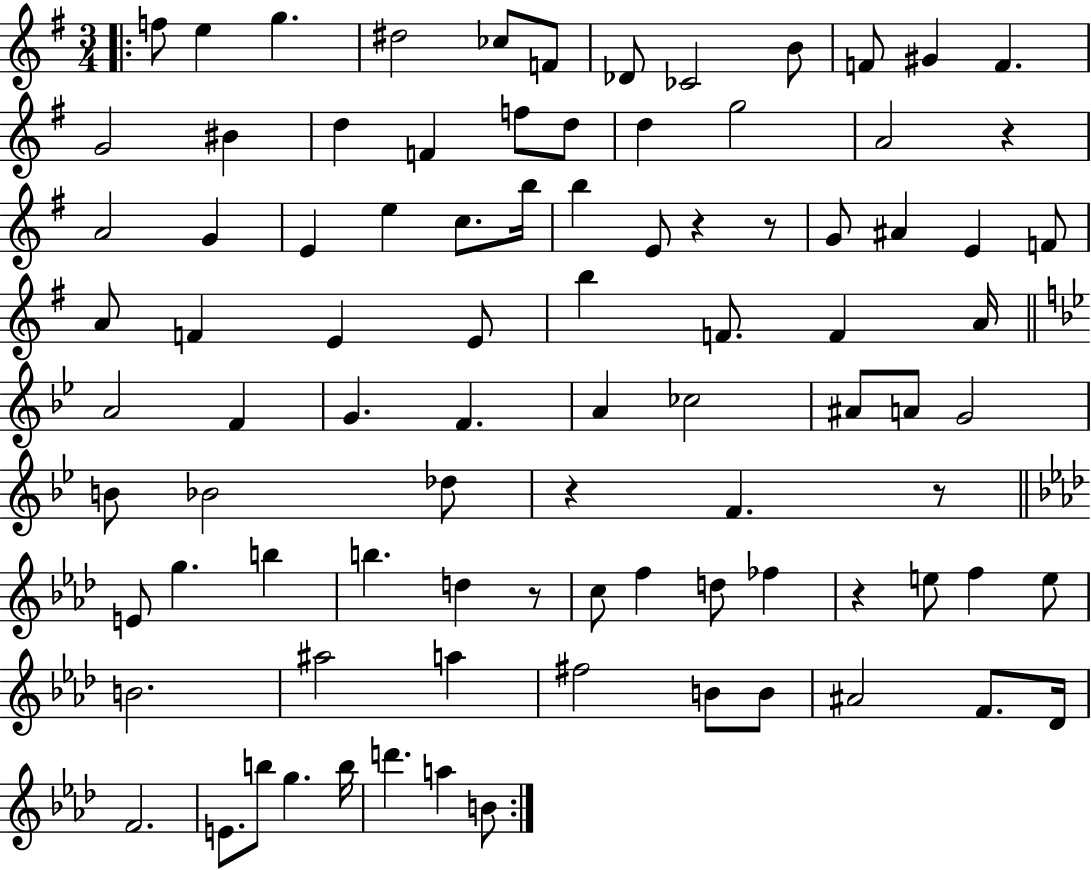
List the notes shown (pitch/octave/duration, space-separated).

F5/e E5/q G5/q. D#5/h Cb5/e F4/e Db4/e Cb4/h B4/e F4/e G#4/q F4/q. G4/h B#4/q D5/q F4/q F5/e D5/e D5/q G5/h A4/h R/q A4/h G4/q E4/q E5/q C5/e. B5/s B5/q E4/e R/q R/e G4/e A#4/q E4/q F4/e A4/e F4/q E4/q E4/e B5/q F4/e. F4/q A4/s A4/h F4/q G4/q. F4/q. A4/q Cb5/h A#4/e A4/e G4/h B4/e Bb4/h Db5/e R/q F4/q. R/e E4/e G5/q. B5/q B5/q. D5/q R/e C5/e F5/q D5/e Fb5/q R/q E5/e F5/q E5/e B4/h. A#5/h A5/q F#5/h B4/e B4/e A#4/h F4/e. Db4/s F4/h. E4/e. B5/e G5/q. B5/s D6/q. A5/q B4/e